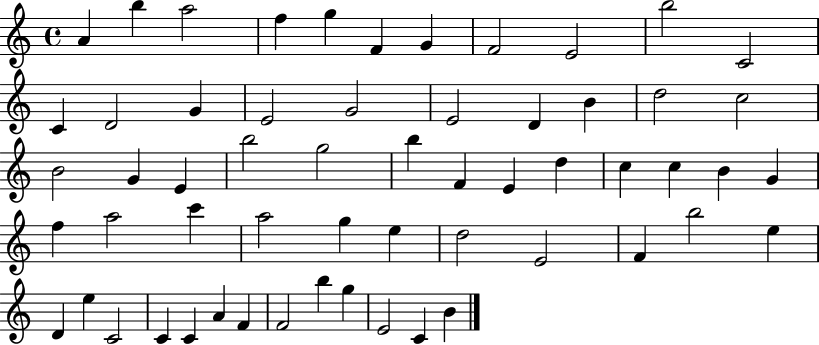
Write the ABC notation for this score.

X:1
T:
M:C
L:1/8
K:C
A2 b2 a4 | f2 g2 F2 G2 | F4 E4 | b4 C4 |
C2 D4 G2 | E4 G4 | E4 D2 B2 | d4 c4 |
B4 G2 E2 | b4 g4 | b2 F2 E2 d2 | c2 c2 B2 G2 |
f2 a4 c'2 | a4 g2 e2 | d4 E4 | F2 b4 e2 |
D2 e2 C4 | C2 C2 A2 F2 | F4 b2 g2 | E4 C2 B2 |]